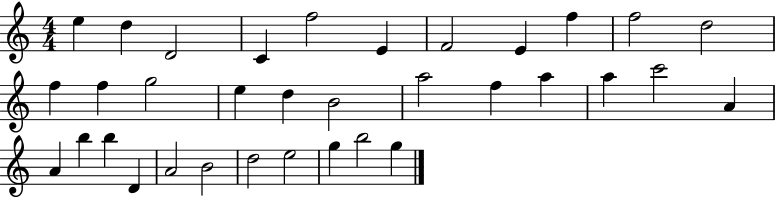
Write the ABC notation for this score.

X:1
T:
M:4/4
L:1/8
K:C
e2 d2 D4 | C2 f4 E2 | F4 E2 f2 | f4 d4 |
f2 f2 g4 | e2 d2 B4 | a4 f2 a2 | a2 c'4 A2 |
A2 b2 b2 D2 | A4 B4 | d4 e4 | g2 b4 g2 |]